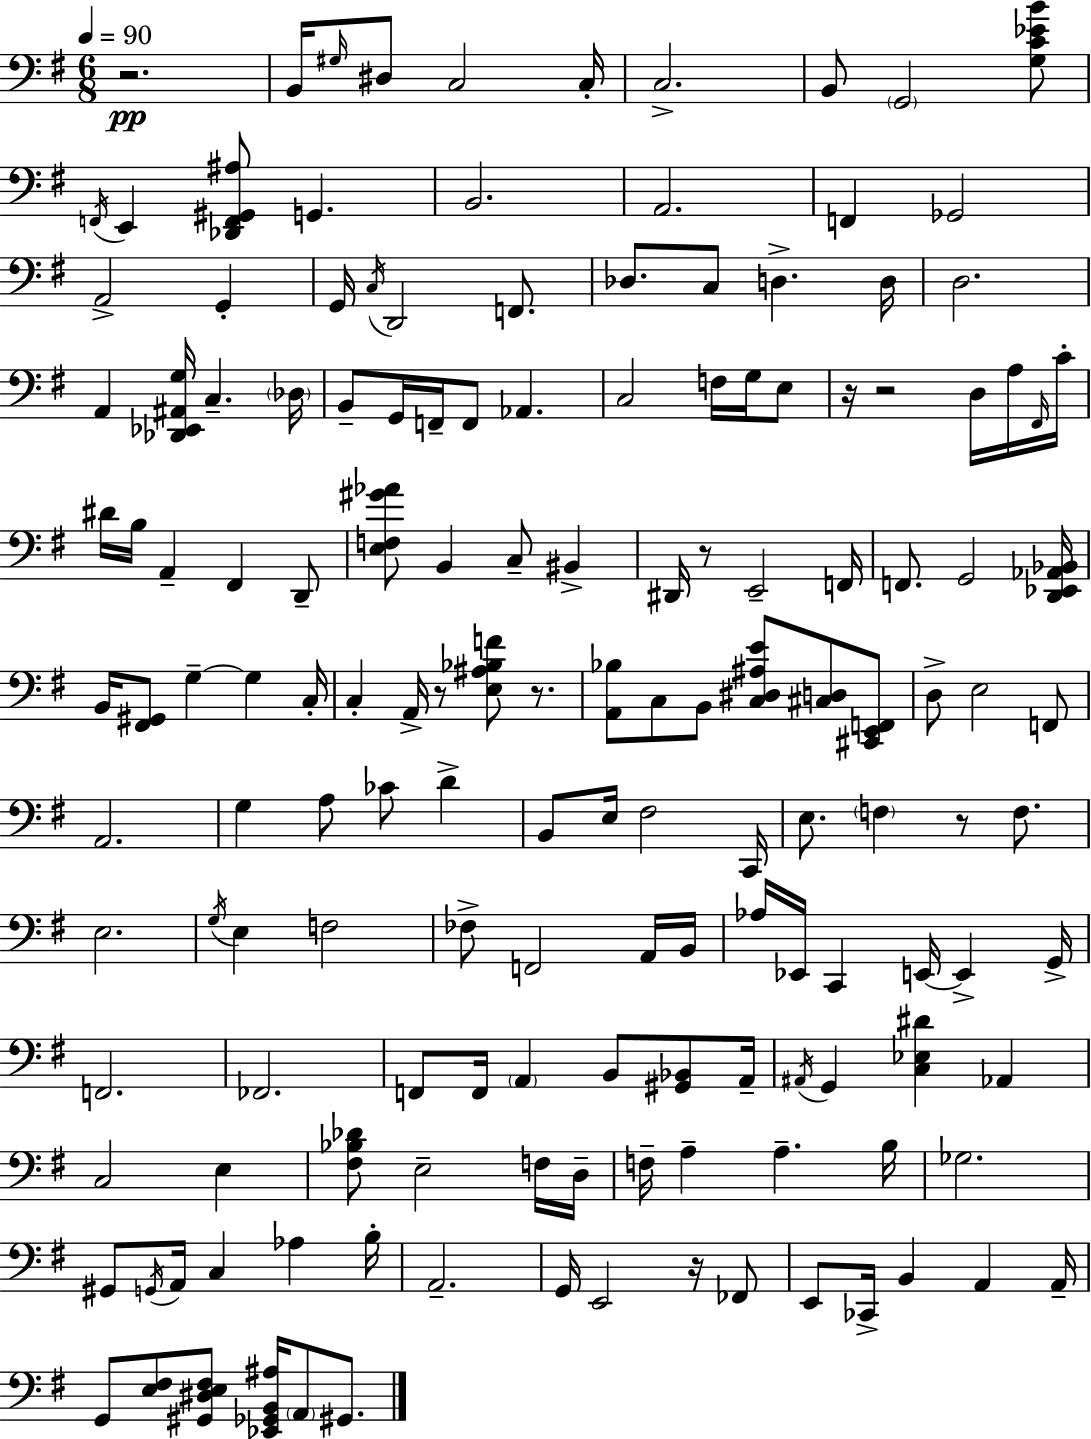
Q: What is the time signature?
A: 6/8